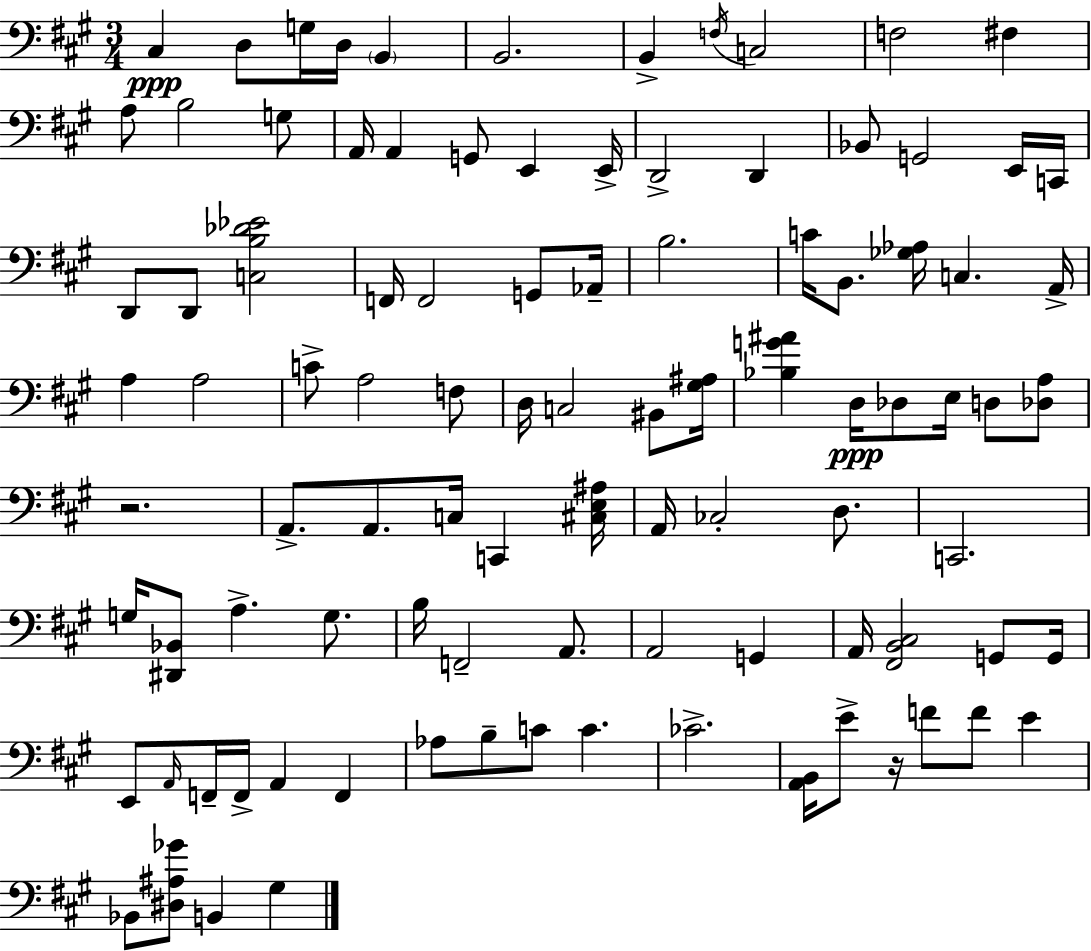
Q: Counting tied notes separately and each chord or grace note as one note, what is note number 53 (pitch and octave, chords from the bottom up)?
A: [Db3,A3]